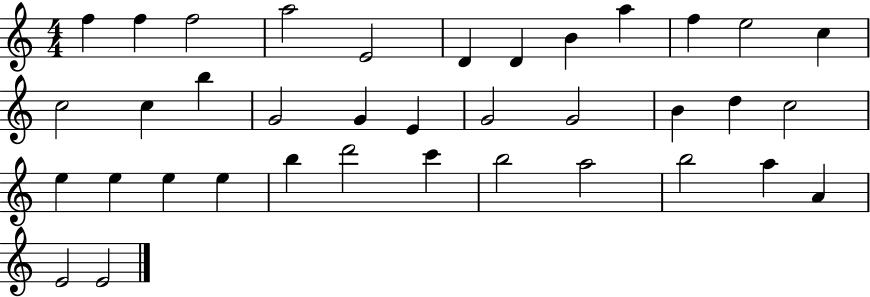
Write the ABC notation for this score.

X:1
T:
M:4/4
L:1/8
K:C
f2 f2 f4 | a4 E4 | D2 D2 B2 a2 | f2 e4 c2 |
c4 c2 b2 | G4 G2 E2 | G4 G4 | B2 d2 c4 |
e2 e2 e2 e2 | b2 d'4 c'2 | b4 a4 | b4 a2 A2 |
E4 E4 |]